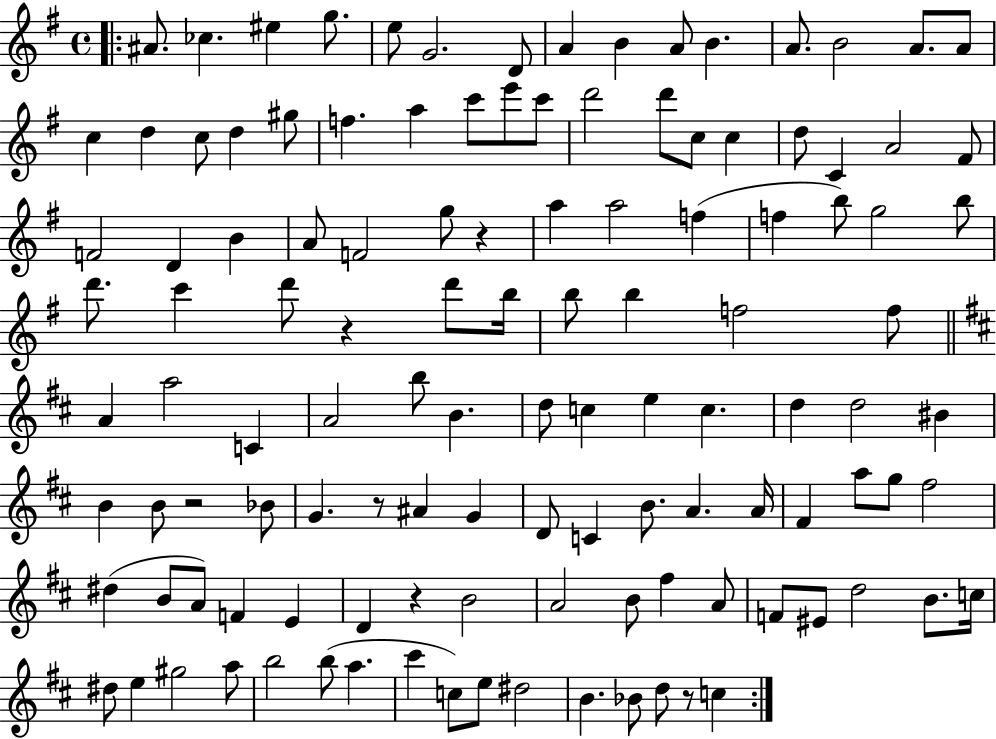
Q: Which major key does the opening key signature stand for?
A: G major